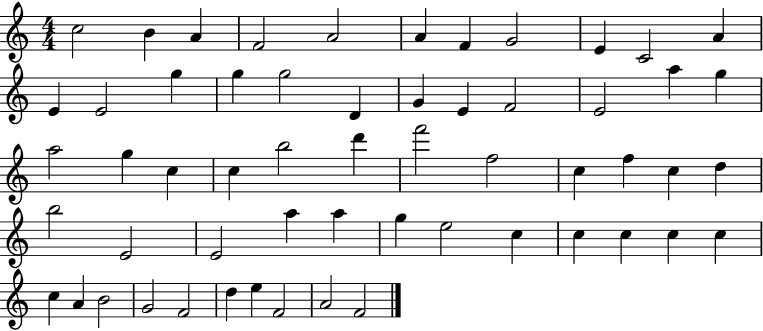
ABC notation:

X:1
T:
M:4/4
L:1/8
K:C
c4 B2 A2 | F4 A4 | A2 F2 G4 | E2 C4 A2 |
E2 E4 g2 | g2 g4 D2 | G2 E2 F4 | E4 a2 g2 |
a4 g2 c2 | c2 b4 d'2 | f'4 f4 | c2 f2 c2 d2 |
b4 E4 | E4 a2 a2 | g2 e4 c2 | c2 c2 c2 c2 |
c2 A2 B4 | G4 F4 | d2 e2 F4 | A4 F4 |]